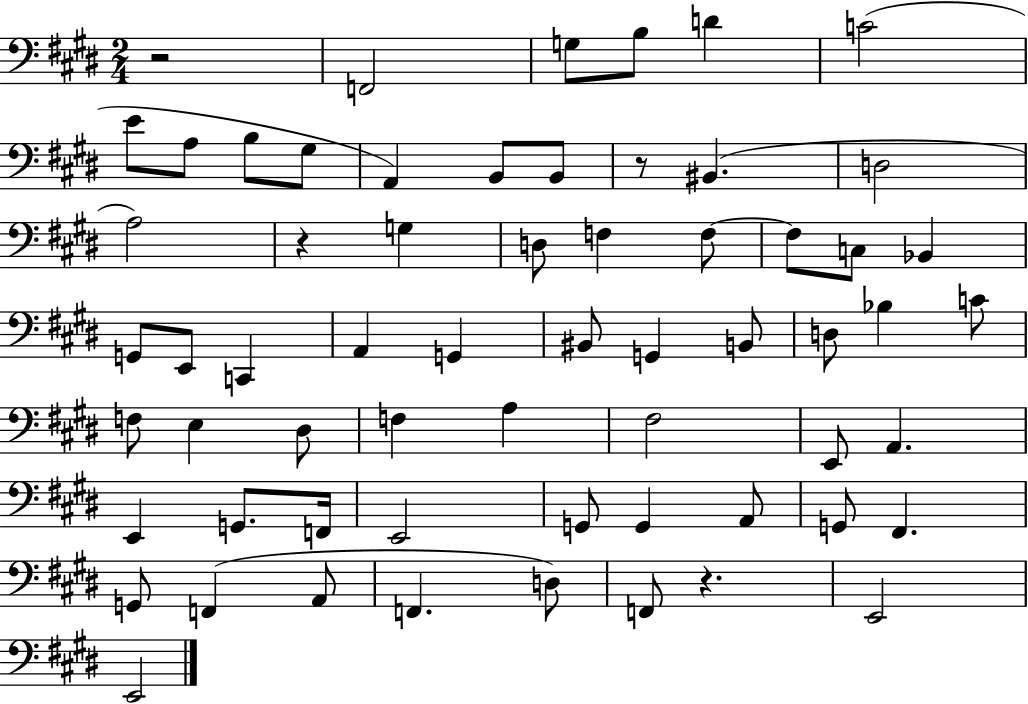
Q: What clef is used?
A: bass